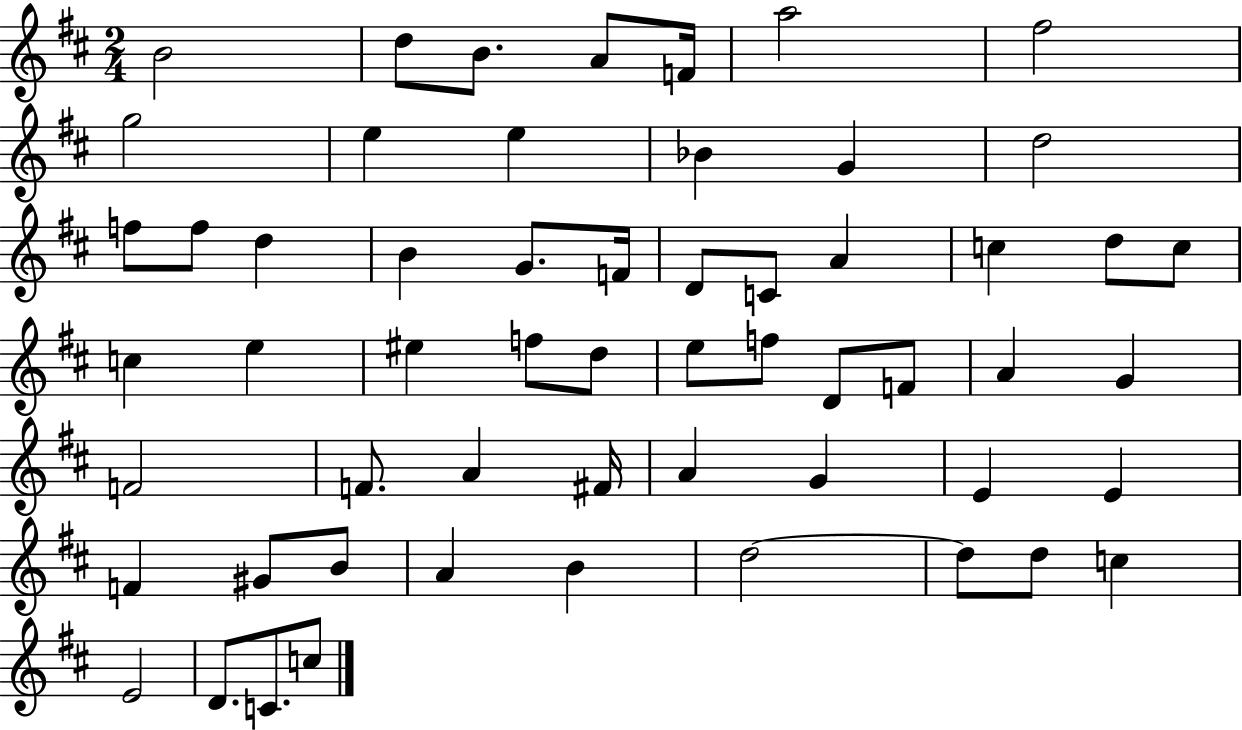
X:1
T:
M:2/4
L:1/8
K:D
B4 | d B3/2 A =F/2 | a4 | f4 |
g4 | e2 e2 | _B2 G2 | d4 |
=f =f d2 | B2 G3/2 =F/2 | D =C A2 | =c2 d =c |
=c2 e2 | ^e2 =f d | e =f D =F | A2 G2 |
=F4 | =F3/2 A2 ^F/2 | A2 G2 | E2 E2 |
=F2 ^G B | A2 B2 | d4- | d d =c2 |
E4 | D3/2 =C3/2 =c |]